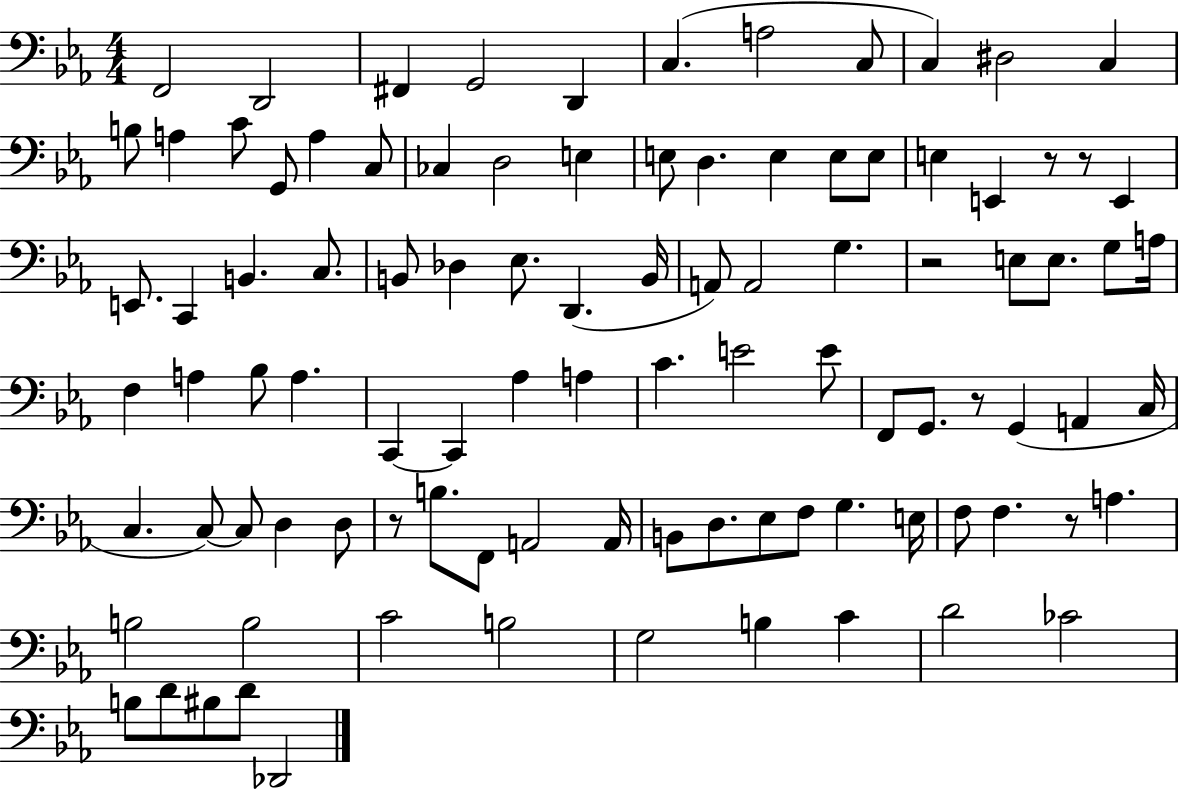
F2/h D2/h F#2/q G2/h D2/q C3/q. A3/h C3/e C3/q D#3/h C3/q B3/e A3/q C4/e G2/e A3/q C3/e Cb3/q D3/h E3/q E3/e D3/q. E3/q E3/e E3/e E3/q E2/q R/e R/e E2/q E2/e. C2/q B2/q. C3/e. B2/e Db3/q Eb3/e. D2/q. B2/s A2/e A2/h G3/q. R/h E3/e E3/e. G3/e A3/s F3/q A3/q Bb3/e A3/q. C2/q C2/q Ab3/q A3/q C4/q. E4/h E4/e F2/e G2/e. R/e G2/q A2/q C3/s C3/q. C3/e C3/e D3/q D3/e R/e B3/e. F2/e A2/h A2/s B2/e D3/e. Eb3/e F3/e G3/q. E3/s F3/e F3/q. R/e A3/q. B3/h B3/h C4/h B3/h G3/h B3/q C4/q D4/h Cb4/h B3/e D4/e B#3/e D4/e Db2/h